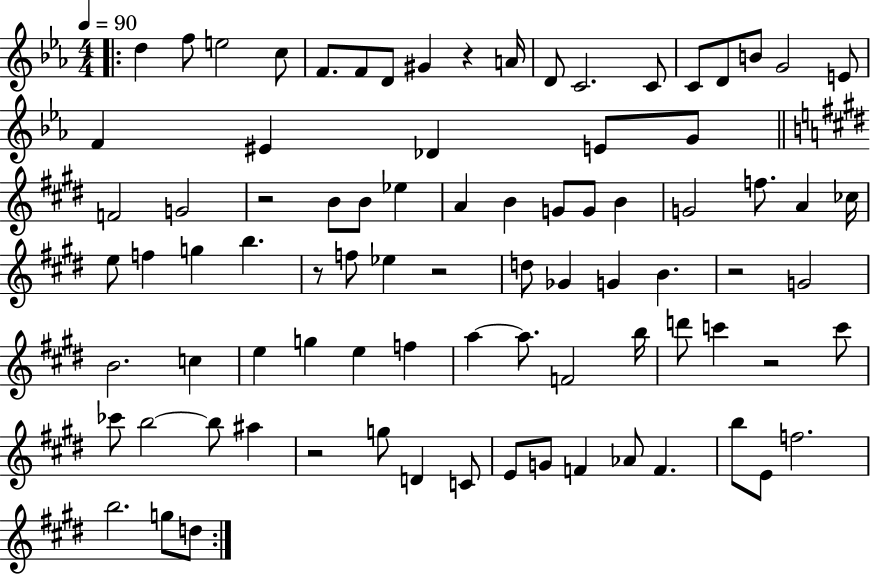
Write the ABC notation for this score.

X:1
T:
M:4/4
L:1/8
Q:1/4=90
K:Eb
|: d2 f =e4 c | F3/2 F D ^G2 z2 =A/2 | D C6 C | C D =B G4 =E |
F2 ^E2 _D2 =E G ||
K:E
=F4 =G4 | z4 B B _e2 | A2 B2 =G =G B2 | =G4 =f3/2 A2 _c/2 |
e =f2 =g2 b3 | z =f _e2 z4 | =d _G2 =G2 B3 | z4 =G4 |
B6 =c2 | e2 =g2 e2 =f2 | a2- a3/2 =F4 b/2 | =d' =c'2 z4 =c' |
_c' b4- b ^a2 | z4 =g =D2 =C | E =G =F2 _A =F3 | b E =f6 |
b6 =g =d :|